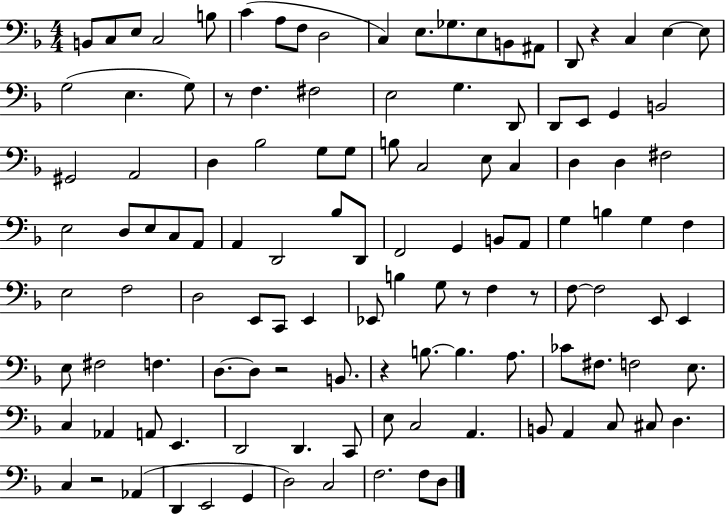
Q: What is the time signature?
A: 4/4